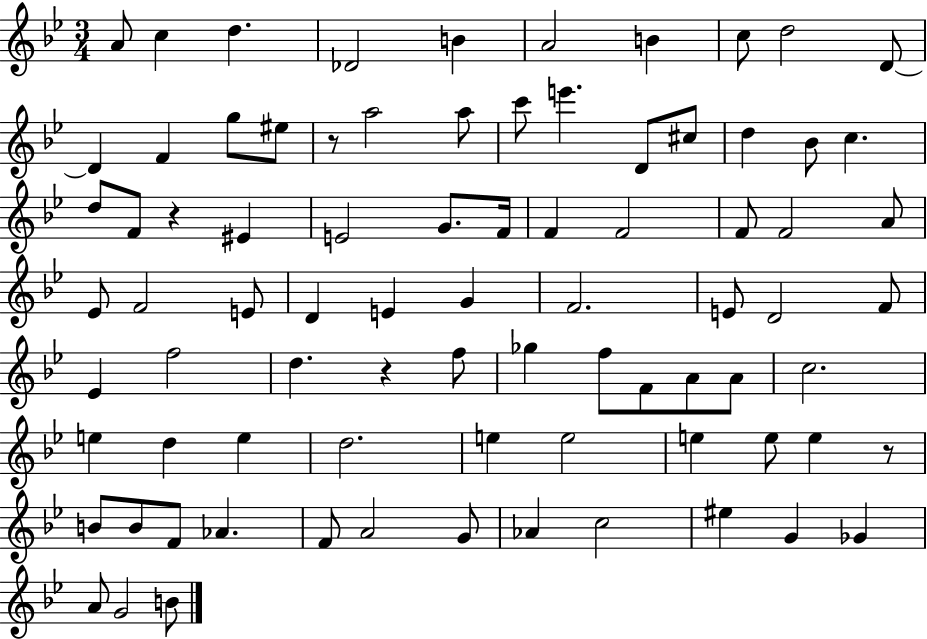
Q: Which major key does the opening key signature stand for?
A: Bb major